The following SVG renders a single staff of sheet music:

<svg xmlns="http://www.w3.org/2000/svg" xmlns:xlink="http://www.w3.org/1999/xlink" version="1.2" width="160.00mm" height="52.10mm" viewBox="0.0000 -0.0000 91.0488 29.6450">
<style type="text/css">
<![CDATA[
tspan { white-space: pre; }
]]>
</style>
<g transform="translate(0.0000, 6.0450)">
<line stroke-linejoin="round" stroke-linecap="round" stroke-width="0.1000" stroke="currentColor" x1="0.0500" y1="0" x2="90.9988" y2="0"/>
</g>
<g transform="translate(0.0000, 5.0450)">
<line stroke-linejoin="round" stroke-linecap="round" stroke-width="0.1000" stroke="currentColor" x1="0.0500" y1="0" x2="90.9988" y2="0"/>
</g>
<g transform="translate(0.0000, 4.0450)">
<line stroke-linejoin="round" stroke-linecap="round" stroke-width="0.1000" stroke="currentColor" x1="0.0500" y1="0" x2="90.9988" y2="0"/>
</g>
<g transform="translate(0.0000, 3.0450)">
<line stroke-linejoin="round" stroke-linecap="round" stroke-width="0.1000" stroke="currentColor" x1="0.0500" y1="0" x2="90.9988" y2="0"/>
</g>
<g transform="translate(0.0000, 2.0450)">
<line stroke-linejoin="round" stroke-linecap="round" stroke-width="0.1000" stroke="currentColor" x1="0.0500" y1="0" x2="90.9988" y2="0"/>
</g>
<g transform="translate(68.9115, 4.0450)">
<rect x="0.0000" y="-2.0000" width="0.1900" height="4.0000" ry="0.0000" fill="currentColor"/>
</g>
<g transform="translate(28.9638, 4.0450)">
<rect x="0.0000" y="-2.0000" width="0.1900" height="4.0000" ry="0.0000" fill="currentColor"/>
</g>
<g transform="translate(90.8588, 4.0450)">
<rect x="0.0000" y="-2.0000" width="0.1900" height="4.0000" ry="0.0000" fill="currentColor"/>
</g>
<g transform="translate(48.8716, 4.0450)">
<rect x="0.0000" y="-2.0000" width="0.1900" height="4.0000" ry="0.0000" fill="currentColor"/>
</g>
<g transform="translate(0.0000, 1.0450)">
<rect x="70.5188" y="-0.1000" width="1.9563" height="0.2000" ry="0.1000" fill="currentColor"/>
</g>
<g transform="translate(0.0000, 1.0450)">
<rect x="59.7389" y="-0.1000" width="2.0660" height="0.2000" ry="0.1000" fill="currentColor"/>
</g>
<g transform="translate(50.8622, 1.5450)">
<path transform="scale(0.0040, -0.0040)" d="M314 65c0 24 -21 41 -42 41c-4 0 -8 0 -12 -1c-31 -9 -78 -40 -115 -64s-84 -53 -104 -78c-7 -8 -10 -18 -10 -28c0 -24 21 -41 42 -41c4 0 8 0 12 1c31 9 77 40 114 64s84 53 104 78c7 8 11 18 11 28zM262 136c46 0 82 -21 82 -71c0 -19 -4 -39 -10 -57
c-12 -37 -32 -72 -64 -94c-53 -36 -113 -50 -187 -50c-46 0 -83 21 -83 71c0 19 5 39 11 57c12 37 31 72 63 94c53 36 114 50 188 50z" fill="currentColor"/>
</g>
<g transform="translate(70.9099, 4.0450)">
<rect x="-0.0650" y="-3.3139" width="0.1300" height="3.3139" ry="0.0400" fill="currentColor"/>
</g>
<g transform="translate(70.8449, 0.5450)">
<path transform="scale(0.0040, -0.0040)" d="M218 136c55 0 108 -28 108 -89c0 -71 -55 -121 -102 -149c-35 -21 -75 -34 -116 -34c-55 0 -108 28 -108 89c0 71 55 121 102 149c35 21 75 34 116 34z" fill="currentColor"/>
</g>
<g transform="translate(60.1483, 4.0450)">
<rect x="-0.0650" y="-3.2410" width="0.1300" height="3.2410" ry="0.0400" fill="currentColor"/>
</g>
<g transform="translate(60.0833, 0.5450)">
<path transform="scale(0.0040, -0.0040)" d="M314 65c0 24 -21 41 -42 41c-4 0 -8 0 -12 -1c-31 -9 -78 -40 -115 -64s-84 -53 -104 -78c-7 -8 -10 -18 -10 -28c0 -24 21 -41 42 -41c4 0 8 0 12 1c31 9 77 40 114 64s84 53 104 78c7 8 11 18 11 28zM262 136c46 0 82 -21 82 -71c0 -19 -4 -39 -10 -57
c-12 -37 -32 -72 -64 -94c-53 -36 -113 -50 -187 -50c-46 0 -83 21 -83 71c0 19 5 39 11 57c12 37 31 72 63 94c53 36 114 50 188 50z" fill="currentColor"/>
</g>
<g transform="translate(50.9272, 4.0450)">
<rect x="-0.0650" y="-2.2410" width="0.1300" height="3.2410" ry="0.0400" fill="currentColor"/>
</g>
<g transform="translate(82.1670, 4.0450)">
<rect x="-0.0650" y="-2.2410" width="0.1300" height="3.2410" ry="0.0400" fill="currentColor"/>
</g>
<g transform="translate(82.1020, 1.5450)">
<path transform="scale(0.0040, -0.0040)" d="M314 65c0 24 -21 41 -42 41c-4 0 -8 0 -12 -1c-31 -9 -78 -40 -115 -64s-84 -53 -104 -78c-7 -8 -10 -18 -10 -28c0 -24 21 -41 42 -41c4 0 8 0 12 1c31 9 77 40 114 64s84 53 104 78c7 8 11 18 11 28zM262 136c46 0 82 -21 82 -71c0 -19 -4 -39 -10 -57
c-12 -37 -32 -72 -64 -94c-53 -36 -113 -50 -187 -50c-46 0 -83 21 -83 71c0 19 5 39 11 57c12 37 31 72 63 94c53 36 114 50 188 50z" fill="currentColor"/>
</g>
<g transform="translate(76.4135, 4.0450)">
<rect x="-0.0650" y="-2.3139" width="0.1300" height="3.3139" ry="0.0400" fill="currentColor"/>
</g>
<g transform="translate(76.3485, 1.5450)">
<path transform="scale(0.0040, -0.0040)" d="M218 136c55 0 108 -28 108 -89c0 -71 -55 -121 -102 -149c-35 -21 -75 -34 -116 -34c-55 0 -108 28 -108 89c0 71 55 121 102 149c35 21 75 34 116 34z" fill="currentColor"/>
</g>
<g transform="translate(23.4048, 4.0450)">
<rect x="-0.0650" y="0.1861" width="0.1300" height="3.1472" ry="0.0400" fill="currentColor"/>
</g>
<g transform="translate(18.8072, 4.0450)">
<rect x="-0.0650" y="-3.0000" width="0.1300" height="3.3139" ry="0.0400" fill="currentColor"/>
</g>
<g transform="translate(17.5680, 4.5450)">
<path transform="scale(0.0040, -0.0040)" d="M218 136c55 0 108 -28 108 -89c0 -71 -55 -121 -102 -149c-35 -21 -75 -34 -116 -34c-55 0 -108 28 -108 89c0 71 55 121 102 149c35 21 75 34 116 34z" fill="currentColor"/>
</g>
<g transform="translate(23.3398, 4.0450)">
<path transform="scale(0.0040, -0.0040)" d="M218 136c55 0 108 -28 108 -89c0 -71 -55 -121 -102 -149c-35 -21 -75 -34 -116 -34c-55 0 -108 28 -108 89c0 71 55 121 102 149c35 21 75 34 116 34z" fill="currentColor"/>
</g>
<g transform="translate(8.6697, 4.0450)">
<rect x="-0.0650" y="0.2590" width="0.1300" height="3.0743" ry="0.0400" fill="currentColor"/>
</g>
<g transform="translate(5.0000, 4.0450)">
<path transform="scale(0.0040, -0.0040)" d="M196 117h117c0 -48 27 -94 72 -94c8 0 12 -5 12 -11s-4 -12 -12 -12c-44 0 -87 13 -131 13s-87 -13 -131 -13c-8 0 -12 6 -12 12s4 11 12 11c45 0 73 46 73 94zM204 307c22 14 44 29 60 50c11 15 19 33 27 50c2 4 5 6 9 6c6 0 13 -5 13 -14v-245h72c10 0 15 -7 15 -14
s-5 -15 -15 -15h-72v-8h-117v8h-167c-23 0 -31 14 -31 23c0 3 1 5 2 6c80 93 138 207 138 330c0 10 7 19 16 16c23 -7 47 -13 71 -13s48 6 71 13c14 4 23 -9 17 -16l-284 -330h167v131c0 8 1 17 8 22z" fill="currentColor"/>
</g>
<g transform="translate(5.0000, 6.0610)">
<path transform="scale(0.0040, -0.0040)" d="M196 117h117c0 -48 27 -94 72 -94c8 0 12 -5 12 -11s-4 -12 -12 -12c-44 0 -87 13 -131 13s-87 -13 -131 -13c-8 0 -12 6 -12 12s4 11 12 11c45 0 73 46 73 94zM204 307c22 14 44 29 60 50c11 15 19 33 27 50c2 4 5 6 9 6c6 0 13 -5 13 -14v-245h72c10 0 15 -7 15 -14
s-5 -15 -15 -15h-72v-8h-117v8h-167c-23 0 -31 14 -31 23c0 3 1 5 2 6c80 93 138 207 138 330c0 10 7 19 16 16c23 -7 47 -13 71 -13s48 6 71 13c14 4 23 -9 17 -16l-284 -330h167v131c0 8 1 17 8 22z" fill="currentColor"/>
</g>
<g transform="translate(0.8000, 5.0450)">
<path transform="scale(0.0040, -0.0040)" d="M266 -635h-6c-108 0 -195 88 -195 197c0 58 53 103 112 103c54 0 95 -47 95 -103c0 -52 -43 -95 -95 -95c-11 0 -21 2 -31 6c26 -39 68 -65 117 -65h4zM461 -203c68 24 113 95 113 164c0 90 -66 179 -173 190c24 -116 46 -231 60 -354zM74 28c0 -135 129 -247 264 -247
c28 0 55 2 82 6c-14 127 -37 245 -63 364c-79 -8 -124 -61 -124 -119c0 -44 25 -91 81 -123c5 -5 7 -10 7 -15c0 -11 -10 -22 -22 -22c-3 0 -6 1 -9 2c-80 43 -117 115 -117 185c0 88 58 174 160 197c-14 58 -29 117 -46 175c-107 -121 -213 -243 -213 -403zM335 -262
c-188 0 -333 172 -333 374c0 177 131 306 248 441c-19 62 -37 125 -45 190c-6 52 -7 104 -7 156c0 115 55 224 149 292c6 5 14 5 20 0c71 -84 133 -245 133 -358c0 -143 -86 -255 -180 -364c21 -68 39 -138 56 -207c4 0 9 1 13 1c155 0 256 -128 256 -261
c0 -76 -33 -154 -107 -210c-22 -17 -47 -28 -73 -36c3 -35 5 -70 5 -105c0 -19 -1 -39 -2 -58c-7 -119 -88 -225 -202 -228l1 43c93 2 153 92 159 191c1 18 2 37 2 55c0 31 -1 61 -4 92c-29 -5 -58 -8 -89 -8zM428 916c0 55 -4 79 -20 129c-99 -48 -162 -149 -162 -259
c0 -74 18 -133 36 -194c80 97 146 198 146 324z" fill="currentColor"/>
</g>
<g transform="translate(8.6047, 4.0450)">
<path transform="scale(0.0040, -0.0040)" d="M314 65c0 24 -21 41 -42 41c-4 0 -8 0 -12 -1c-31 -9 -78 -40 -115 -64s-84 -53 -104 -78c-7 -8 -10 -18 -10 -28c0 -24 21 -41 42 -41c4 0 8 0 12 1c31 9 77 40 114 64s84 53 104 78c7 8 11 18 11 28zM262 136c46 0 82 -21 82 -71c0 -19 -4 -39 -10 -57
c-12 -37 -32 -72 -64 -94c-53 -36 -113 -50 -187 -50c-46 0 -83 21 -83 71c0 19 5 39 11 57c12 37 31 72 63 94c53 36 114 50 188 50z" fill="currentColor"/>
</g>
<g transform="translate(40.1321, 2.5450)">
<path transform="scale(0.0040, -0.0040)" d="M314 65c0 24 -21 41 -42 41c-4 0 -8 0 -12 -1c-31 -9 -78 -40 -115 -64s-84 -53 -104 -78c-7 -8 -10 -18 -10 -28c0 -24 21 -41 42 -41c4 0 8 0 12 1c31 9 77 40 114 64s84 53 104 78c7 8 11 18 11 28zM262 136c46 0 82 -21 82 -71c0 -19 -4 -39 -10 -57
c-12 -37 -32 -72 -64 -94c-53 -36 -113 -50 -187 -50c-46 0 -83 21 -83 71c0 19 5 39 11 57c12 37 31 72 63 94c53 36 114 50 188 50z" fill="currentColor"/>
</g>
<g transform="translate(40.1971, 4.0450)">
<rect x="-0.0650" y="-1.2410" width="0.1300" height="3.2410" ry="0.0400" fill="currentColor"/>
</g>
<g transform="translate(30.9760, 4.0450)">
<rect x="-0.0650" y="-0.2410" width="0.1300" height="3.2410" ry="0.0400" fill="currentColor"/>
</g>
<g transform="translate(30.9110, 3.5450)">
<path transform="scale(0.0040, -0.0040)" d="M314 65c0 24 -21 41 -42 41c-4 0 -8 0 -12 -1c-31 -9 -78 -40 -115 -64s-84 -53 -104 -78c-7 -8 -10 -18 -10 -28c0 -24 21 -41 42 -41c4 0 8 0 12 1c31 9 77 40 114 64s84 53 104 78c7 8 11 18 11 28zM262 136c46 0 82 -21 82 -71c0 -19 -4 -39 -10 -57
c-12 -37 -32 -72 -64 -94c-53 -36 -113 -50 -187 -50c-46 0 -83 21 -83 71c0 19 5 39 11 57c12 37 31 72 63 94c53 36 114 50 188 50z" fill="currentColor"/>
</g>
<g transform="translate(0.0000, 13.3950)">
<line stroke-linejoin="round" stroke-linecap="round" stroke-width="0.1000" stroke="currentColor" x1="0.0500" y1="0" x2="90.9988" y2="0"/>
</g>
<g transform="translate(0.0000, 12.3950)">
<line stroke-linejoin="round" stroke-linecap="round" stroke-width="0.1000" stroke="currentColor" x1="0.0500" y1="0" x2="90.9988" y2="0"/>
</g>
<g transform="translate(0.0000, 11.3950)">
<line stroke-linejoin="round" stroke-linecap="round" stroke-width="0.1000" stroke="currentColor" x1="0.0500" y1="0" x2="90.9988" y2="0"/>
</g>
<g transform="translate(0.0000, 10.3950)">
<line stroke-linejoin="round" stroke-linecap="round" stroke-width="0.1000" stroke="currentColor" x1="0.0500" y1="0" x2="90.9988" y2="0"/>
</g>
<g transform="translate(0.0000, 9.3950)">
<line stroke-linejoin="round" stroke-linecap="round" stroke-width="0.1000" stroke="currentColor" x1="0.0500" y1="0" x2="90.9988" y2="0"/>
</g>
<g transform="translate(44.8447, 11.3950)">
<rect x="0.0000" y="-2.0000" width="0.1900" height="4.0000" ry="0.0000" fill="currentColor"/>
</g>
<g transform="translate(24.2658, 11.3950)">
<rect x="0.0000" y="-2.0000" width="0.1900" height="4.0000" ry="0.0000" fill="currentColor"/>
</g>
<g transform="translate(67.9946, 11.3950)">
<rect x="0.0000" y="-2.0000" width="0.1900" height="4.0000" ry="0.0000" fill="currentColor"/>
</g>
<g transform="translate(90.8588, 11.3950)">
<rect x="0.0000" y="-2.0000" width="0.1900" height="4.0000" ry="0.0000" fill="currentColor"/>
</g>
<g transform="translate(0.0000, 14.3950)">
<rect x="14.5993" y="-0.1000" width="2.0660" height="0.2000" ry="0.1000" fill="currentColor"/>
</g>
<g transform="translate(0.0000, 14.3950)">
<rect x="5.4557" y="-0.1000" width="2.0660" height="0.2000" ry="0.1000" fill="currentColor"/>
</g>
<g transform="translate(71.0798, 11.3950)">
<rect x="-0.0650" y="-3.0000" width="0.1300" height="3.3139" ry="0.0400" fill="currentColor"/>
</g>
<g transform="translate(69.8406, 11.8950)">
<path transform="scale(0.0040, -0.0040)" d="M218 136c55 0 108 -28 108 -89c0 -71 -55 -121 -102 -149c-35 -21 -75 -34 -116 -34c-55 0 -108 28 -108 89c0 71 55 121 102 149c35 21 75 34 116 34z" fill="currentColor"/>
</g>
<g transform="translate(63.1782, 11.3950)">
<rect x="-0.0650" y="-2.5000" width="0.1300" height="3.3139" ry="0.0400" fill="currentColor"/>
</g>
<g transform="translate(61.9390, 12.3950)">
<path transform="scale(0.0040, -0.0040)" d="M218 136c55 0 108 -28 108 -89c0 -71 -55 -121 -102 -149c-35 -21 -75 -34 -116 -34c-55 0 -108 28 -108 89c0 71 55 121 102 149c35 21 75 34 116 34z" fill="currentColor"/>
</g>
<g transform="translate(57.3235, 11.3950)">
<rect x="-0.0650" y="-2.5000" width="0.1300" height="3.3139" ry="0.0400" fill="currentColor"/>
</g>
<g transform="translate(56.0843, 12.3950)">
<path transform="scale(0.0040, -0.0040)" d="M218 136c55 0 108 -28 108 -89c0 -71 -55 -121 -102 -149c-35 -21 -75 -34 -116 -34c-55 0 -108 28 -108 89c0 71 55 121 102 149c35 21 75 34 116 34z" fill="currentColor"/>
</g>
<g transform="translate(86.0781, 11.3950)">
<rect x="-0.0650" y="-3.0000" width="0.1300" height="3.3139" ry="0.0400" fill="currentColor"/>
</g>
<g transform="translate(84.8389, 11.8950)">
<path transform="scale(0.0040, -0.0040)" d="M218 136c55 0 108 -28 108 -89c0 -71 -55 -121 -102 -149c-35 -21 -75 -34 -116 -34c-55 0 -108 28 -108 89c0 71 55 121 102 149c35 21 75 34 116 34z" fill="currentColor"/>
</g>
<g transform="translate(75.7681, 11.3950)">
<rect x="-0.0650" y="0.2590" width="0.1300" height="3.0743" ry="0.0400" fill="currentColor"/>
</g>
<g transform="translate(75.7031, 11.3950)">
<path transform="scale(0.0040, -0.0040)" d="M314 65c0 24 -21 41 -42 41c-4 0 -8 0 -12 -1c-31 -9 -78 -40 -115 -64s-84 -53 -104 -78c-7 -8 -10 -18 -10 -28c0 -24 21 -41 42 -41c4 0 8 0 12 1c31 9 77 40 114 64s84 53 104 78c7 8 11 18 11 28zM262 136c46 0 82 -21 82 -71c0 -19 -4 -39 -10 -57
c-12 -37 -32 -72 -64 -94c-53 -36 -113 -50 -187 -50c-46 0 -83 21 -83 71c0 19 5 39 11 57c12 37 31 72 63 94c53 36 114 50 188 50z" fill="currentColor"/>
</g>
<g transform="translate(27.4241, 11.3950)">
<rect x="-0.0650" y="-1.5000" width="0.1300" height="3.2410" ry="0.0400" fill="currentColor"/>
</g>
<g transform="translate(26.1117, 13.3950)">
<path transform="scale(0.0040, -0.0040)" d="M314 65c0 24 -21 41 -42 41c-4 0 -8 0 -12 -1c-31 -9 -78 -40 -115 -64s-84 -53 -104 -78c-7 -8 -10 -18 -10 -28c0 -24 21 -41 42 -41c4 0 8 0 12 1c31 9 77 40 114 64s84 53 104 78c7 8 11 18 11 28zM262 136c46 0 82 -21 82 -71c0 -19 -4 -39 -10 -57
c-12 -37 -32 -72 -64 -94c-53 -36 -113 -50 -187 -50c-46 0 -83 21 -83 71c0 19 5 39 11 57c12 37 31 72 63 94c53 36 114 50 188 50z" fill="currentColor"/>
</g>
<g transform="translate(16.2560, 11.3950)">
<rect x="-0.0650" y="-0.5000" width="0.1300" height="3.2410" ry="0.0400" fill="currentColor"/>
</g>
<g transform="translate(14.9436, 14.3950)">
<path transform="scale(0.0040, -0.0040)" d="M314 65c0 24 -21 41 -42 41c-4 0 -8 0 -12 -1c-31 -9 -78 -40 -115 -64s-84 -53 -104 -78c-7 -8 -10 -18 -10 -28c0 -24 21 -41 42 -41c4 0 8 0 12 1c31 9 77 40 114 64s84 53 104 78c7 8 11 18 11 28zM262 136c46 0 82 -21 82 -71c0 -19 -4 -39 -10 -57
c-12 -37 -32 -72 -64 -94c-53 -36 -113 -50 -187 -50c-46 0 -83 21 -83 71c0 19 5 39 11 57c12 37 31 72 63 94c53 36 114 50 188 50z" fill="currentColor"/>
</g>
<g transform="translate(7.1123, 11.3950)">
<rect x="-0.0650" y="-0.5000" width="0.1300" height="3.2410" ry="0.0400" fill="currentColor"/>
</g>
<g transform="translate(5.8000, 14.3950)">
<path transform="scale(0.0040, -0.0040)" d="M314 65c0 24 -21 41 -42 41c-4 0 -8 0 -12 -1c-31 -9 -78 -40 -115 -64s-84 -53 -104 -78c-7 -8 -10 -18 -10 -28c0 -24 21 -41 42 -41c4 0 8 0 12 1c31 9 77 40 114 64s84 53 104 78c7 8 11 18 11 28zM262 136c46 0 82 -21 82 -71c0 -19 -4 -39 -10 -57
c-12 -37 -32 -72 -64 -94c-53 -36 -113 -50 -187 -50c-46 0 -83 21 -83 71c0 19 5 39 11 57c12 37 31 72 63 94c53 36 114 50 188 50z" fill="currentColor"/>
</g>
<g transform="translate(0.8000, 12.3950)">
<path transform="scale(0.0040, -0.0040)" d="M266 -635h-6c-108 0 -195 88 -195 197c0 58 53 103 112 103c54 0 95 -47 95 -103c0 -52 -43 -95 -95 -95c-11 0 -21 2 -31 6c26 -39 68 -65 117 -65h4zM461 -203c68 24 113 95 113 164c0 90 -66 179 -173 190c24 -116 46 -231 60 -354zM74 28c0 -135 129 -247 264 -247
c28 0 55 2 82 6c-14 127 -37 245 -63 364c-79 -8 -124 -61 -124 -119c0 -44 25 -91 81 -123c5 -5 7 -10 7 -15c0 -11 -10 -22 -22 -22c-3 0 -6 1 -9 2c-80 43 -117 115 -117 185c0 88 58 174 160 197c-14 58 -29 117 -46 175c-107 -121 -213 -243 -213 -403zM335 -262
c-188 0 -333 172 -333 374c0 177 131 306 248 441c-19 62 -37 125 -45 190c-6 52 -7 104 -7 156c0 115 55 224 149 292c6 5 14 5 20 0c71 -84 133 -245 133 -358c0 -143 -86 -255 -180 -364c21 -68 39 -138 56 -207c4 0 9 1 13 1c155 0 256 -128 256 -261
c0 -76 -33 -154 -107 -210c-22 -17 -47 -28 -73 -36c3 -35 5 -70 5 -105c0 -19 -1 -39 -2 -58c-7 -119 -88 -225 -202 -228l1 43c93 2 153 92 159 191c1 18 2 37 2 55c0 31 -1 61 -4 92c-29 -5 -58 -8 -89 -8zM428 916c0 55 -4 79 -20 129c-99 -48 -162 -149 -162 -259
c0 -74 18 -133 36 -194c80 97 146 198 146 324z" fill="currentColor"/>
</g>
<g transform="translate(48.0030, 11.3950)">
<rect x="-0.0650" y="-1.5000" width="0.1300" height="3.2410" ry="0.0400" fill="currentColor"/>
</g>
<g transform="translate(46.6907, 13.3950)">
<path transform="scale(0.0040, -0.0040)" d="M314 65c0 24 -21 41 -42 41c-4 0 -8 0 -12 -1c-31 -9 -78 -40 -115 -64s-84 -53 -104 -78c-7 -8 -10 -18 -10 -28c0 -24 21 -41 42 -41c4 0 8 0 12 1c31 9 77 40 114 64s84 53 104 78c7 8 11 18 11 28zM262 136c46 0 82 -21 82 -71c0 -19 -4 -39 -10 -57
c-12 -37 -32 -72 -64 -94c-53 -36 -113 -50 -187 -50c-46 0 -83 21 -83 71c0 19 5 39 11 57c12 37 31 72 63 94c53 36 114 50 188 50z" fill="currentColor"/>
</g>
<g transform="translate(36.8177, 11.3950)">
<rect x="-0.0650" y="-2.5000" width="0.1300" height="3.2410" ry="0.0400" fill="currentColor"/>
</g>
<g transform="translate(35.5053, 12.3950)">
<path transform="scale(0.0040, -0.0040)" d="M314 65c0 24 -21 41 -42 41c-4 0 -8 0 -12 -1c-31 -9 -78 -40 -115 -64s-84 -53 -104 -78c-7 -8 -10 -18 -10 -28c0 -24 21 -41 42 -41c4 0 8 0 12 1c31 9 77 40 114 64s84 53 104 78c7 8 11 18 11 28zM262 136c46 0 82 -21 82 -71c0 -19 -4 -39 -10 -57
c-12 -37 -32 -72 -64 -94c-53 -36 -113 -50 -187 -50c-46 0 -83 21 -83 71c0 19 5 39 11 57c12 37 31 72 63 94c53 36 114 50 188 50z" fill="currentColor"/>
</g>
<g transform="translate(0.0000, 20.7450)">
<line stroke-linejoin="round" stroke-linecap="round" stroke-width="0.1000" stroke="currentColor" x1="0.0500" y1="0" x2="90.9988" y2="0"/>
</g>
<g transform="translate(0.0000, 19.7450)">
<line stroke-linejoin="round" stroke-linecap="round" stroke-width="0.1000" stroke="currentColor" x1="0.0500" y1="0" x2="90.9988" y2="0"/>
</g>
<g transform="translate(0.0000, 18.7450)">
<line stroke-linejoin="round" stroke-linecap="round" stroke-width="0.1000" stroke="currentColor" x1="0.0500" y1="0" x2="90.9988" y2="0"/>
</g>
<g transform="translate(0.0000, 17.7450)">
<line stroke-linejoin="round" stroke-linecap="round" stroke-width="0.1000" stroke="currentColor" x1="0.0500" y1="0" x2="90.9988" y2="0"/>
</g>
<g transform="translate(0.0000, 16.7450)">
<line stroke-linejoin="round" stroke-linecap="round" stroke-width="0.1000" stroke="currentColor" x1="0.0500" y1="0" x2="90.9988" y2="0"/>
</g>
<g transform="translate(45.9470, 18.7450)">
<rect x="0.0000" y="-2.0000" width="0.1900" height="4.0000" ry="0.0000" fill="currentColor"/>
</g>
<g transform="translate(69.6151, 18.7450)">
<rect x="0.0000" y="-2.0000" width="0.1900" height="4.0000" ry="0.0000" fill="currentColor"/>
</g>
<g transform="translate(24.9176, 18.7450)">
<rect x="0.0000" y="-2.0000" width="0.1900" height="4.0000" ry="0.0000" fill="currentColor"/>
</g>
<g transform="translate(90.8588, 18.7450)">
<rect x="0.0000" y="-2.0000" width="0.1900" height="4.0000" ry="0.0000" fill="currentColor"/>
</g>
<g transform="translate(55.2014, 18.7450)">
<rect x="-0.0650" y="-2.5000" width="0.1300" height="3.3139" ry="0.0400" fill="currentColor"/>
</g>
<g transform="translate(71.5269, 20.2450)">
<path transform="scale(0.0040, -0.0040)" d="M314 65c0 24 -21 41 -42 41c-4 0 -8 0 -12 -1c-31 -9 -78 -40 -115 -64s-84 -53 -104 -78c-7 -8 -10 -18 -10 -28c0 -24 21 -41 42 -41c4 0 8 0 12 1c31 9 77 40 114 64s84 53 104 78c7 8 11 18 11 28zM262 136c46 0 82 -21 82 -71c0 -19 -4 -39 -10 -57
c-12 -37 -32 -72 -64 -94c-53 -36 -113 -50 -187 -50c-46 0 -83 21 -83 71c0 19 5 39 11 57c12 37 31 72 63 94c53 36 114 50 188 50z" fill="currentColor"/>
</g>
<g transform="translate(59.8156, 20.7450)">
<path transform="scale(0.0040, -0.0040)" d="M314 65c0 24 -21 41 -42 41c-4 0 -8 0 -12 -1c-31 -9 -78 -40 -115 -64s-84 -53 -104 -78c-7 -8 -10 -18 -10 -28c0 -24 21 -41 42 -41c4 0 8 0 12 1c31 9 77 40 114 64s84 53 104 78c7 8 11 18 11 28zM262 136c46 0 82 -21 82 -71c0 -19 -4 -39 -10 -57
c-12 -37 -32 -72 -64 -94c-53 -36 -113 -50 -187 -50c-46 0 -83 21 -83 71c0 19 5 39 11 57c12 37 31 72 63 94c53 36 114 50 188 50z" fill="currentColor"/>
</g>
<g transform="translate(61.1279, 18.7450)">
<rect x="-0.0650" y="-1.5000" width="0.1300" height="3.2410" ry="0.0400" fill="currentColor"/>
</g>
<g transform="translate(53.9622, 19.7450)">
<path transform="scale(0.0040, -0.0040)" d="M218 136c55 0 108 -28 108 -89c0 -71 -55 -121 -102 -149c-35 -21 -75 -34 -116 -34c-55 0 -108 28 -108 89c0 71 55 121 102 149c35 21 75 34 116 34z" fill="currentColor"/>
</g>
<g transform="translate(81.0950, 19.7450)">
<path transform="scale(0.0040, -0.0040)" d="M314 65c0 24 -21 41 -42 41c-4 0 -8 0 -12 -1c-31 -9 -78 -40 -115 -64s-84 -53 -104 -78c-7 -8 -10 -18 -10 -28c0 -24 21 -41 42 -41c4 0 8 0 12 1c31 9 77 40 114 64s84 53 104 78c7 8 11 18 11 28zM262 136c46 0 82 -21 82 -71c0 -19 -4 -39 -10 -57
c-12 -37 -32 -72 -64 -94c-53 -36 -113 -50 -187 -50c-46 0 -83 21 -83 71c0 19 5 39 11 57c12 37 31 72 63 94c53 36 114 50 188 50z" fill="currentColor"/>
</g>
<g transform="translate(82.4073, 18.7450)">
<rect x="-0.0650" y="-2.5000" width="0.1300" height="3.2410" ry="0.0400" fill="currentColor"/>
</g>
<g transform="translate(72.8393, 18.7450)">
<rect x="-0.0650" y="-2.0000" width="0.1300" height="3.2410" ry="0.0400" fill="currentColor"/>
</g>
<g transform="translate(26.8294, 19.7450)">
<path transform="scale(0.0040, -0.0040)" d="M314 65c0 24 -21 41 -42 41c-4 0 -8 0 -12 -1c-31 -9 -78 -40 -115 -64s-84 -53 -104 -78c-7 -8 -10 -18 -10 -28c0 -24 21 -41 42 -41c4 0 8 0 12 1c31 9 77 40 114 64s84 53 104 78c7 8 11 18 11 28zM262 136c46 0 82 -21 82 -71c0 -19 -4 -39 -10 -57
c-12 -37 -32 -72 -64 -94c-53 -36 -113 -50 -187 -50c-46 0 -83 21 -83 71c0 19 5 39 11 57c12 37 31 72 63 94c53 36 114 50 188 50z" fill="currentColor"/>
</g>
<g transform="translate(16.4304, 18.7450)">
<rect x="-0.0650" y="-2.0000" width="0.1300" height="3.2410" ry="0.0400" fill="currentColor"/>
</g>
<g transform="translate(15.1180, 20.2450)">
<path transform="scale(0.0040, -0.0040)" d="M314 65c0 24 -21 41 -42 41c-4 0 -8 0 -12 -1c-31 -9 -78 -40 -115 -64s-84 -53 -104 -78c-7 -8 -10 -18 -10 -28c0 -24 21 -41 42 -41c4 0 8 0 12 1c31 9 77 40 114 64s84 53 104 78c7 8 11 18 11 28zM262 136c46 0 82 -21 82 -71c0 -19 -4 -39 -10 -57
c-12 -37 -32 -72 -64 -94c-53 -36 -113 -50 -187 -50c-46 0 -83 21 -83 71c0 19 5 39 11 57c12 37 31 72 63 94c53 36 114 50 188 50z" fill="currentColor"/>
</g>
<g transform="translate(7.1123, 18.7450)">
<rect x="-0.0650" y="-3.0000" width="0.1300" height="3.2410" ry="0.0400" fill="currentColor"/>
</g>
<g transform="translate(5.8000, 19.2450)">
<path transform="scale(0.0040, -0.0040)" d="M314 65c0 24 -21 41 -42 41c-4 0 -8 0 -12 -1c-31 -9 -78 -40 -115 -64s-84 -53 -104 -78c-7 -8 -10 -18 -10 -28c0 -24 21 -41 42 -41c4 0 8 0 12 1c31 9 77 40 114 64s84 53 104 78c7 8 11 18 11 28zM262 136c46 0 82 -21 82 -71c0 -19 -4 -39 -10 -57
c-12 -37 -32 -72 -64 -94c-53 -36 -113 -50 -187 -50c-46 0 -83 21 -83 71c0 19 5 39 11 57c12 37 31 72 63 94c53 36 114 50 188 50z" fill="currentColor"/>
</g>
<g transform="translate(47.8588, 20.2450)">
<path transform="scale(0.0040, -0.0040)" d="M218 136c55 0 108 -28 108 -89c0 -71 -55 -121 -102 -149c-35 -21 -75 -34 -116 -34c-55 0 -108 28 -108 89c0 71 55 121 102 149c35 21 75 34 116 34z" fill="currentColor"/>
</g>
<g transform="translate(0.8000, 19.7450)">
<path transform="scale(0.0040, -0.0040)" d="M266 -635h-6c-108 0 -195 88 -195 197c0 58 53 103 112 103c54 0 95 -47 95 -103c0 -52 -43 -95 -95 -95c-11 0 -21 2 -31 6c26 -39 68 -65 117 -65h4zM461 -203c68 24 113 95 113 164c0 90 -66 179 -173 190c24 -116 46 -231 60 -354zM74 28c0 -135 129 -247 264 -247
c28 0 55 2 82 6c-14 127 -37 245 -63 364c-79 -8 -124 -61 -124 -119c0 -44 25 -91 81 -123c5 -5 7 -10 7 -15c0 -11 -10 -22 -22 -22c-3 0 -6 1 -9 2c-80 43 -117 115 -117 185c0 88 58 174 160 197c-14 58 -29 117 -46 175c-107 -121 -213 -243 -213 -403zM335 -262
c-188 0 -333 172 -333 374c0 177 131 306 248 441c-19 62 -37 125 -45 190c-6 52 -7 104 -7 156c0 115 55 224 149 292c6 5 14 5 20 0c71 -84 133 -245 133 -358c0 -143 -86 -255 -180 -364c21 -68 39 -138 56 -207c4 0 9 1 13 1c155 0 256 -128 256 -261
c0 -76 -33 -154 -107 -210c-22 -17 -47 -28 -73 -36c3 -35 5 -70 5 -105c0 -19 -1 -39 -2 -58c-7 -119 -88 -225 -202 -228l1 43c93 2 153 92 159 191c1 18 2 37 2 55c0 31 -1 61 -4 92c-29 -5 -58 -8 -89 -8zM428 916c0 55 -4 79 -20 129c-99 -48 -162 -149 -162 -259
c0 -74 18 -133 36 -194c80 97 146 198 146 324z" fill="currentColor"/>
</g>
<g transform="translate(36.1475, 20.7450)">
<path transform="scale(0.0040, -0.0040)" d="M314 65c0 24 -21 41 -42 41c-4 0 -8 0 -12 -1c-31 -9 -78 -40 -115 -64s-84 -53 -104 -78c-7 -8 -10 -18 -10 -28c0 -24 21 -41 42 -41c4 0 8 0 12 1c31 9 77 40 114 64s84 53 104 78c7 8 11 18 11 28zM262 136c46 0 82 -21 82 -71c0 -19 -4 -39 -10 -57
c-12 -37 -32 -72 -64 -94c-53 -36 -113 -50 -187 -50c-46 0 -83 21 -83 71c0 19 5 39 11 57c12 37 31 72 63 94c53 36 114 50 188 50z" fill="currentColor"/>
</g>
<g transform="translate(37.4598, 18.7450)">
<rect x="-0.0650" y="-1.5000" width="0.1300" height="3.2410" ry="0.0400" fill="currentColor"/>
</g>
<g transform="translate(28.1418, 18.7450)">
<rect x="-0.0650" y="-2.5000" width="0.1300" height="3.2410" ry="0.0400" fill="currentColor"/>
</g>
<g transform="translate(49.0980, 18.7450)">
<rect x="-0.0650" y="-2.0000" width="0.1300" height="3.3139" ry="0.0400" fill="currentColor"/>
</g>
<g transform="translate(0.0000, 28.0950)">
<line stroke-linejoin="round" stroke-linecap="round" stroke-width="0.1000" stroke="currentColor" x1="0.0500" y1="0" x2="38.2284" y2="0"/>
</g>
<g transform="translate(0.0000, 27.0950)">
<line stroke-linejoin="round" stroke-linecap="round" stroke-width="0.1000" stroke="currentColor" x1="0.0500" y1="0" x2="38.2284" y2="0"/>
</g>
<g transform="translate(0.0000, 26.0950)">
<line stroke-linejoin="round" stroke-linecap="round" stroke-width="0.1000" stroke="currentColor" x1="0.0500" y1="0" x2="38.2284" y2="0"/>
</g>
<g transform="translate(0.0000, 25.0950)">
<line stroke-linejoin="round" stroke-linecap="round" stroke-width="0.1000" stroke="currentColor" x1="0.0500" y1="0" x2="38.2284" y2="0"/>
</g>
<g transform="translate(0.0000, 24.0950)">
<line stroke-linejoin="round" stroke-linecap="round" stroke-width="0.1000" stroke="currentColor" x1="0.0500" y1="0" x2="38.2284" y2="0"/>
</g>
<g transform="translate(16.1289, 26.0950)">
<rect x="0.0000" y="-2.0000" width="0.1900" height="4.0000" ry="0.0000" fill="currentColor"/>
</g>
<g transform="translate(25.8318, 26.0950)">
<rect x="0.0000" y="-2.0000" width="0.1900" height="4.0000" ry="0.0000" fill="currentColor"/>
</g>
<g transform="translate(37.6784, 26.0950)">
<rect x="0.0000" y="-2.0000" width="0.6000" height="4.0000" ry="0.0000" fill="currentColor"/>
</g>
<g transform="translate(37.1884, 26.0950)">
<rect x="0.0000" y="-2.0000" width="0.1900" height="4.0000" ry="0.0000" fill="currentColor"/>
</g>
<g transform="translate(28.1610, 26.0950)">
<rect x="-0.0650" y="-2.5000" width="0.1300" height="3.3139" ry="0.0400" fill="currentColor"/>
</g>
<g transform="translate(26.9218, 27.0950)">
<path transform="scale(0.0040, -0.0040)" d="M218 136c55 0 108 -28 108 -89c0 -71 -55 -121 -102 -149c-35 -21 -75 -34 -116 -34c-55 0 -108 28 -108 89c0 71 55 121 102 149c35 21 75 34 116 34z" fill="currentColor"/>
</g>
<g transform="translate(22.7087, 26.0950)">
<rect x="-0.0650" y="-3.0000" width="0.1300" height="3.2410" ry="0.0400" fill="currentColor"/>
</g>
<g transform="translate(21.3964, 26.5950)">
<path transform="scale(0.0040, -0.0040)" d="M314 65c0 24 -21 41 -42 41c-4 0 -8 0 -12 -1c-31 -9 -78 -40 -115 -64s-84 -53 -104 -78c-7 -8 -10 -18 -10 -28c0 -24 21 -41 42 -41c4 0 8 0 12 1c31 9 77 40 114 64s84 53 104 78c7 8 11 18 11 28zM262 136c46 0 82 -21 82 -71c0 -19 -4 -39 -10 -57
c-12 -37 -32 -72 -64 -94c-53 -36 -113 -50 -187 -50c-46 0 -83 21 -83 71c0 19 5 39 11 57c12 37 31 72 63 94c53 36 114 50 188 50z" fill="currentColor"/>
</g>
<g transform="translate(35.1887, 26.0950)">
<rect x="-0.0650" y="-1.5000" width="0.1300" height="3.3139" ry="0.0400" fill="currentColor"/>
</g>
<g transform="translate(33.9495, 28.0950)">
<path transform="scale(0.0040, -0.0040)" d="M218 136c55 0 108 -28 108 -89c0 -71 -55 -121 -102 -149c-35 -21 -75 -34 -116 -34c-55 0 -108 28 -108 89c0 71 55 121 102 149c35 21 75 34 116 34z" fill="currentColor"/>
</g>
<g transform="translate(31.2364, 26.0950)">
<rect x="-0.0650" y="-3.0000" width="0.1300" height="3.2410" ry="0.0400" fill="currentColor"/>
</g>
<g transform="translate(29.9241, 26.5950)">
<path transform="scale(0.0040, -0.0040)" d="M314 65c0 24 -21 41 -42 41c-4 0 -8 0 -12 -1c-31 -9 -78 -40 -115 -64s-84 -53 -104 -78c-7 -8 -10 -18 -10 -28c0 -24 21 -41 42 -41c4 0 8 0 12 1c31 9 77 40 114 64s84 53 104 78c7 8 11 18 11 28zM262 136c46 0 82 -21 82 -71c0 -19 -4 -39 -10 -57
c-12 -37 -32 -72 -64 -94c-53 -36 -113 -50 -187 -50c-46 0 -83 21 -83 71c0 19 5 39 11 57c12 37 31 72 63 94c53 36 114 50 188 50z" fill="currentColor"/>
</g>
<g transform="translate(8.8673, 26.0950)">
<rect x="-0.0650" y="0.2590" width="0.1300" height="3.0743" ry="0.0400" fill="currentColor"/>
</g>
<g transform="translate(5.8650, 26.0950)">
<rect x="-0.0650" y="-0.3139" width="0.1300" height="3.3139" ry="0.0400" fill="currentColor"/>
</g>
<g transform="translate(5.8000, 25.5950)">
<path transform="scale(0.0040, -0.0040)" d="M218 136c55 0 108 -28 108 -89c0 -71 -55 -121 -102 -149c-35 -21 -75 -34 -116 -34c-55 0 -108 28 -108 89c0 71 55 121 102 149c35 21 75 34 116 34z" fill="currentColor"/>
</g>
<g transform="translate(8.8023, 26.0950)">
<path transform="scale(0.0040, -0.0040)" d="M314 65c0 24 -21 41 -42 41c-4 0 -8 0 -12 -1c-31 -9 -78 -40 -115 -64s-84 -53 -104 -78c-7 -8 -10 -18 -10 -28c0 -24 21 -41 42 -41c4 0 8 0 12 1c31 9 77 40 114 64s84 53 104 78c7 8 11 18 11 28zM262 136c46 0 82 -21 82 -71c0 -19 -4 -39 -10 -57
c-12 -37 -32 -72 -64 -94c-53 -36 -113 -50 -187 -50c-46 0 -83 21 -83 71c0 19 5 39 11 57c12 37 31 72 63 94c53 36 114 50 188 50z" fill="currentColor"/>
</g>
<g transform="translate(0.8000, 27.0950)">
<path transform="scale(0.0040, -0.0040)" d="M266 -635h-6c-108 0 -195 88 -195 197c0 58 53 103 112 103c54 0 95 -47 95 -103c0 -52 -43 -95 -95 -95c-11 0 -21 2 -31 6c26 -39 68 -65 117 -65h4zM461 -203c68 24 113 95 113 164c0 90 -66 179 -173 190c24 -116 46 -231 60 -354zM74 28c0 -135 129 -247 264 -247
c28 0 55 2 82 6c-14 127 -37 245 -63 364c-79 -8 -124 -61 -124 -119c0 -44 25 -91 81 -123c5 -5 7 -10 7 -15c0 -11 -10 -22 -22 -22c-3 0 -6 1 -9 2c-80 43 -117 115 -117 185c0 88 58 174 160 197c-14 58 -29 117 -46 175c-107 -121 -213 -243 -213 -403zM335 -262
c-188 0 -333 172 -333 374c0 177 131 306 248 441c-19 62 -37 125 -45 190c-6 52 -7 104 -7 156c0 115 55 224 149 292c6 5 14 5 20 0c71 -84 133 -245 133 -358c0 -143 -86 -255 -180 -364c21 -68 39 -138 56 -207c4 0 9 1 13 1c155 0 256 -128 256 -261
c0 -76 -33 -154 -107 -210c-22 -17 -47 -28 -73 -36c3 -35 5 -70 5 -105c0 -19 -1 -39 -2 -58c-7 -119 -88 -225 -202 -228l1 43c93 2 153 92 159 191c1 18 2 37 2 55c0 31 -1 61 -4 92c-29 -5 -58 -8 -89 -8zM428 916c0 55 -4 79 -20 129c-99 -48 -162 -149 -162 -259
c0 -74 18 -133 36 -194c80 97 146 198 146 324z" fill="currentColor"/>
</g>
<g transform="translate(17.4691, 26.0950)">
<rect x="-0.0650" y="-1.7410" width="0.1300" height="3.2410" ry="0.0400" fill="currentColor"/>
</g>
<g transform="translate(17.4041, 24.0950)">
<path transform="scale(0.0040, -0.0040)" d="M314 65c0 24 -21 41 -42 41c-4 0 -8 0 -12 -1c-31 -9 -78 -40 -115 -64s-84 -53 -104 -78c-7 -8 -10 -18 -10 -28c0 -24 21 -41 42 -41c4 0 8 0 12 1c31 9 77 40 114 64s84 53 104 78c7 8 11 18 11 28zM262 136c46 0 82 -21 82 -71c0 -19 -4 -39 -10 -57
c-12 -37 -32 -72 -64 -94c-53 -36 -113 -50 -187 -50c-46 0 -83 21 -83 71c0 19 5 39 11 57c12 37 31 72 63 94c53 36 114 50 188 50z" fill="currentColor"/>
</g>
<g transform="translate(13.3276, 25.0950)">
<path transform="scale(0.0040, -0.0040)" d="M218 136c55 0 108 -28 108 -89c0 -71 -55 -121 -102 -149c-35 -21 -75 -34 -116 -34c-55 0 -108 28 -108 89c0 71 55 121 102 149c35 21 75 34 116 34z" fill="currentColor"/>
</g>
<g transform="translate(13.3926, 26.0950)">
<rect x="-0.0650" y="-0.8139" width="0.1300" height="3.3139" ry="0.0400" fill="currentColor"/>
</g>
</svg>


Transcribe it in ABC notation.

X:1
T:
M:4/4
L:1/8
K:C
B4 A2 B2 | c4 e4 | g4 b4 | b2 g2 g4 |
C4 C4 | E4 G4 | E4 G2 G2 | A2 B4 A2 |
A4 F4 | G4 E4 | F2 G2 E4 | F4 G4 |
c2 B4 d2 | f4 A4 | G2 A4 E2 |]